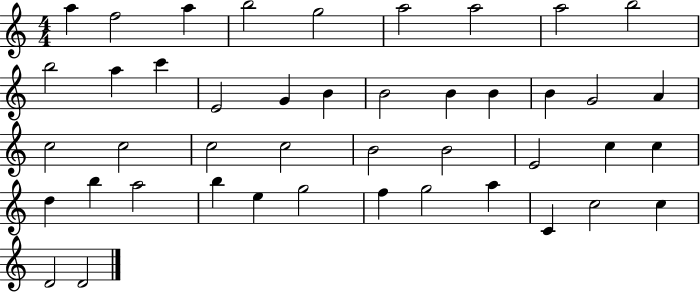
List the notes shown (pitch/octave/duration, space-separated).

A5/q F5/h A5/q B5/h G5/h A5/h A5/h A5/h B5/h B5/h A5/q C6/q E4/h G4/q B4/q B4/h B4/q B4/q B4/q G4/h A4/q C5/h C5/h C5/h C5/h B4/h B4/h E4/h C5/q C5/q D5/q B5/q A5/h B5/q E5/q G5/h F5/q G5/h A5/q C4/q C5/h C5/q D4/h D4/h